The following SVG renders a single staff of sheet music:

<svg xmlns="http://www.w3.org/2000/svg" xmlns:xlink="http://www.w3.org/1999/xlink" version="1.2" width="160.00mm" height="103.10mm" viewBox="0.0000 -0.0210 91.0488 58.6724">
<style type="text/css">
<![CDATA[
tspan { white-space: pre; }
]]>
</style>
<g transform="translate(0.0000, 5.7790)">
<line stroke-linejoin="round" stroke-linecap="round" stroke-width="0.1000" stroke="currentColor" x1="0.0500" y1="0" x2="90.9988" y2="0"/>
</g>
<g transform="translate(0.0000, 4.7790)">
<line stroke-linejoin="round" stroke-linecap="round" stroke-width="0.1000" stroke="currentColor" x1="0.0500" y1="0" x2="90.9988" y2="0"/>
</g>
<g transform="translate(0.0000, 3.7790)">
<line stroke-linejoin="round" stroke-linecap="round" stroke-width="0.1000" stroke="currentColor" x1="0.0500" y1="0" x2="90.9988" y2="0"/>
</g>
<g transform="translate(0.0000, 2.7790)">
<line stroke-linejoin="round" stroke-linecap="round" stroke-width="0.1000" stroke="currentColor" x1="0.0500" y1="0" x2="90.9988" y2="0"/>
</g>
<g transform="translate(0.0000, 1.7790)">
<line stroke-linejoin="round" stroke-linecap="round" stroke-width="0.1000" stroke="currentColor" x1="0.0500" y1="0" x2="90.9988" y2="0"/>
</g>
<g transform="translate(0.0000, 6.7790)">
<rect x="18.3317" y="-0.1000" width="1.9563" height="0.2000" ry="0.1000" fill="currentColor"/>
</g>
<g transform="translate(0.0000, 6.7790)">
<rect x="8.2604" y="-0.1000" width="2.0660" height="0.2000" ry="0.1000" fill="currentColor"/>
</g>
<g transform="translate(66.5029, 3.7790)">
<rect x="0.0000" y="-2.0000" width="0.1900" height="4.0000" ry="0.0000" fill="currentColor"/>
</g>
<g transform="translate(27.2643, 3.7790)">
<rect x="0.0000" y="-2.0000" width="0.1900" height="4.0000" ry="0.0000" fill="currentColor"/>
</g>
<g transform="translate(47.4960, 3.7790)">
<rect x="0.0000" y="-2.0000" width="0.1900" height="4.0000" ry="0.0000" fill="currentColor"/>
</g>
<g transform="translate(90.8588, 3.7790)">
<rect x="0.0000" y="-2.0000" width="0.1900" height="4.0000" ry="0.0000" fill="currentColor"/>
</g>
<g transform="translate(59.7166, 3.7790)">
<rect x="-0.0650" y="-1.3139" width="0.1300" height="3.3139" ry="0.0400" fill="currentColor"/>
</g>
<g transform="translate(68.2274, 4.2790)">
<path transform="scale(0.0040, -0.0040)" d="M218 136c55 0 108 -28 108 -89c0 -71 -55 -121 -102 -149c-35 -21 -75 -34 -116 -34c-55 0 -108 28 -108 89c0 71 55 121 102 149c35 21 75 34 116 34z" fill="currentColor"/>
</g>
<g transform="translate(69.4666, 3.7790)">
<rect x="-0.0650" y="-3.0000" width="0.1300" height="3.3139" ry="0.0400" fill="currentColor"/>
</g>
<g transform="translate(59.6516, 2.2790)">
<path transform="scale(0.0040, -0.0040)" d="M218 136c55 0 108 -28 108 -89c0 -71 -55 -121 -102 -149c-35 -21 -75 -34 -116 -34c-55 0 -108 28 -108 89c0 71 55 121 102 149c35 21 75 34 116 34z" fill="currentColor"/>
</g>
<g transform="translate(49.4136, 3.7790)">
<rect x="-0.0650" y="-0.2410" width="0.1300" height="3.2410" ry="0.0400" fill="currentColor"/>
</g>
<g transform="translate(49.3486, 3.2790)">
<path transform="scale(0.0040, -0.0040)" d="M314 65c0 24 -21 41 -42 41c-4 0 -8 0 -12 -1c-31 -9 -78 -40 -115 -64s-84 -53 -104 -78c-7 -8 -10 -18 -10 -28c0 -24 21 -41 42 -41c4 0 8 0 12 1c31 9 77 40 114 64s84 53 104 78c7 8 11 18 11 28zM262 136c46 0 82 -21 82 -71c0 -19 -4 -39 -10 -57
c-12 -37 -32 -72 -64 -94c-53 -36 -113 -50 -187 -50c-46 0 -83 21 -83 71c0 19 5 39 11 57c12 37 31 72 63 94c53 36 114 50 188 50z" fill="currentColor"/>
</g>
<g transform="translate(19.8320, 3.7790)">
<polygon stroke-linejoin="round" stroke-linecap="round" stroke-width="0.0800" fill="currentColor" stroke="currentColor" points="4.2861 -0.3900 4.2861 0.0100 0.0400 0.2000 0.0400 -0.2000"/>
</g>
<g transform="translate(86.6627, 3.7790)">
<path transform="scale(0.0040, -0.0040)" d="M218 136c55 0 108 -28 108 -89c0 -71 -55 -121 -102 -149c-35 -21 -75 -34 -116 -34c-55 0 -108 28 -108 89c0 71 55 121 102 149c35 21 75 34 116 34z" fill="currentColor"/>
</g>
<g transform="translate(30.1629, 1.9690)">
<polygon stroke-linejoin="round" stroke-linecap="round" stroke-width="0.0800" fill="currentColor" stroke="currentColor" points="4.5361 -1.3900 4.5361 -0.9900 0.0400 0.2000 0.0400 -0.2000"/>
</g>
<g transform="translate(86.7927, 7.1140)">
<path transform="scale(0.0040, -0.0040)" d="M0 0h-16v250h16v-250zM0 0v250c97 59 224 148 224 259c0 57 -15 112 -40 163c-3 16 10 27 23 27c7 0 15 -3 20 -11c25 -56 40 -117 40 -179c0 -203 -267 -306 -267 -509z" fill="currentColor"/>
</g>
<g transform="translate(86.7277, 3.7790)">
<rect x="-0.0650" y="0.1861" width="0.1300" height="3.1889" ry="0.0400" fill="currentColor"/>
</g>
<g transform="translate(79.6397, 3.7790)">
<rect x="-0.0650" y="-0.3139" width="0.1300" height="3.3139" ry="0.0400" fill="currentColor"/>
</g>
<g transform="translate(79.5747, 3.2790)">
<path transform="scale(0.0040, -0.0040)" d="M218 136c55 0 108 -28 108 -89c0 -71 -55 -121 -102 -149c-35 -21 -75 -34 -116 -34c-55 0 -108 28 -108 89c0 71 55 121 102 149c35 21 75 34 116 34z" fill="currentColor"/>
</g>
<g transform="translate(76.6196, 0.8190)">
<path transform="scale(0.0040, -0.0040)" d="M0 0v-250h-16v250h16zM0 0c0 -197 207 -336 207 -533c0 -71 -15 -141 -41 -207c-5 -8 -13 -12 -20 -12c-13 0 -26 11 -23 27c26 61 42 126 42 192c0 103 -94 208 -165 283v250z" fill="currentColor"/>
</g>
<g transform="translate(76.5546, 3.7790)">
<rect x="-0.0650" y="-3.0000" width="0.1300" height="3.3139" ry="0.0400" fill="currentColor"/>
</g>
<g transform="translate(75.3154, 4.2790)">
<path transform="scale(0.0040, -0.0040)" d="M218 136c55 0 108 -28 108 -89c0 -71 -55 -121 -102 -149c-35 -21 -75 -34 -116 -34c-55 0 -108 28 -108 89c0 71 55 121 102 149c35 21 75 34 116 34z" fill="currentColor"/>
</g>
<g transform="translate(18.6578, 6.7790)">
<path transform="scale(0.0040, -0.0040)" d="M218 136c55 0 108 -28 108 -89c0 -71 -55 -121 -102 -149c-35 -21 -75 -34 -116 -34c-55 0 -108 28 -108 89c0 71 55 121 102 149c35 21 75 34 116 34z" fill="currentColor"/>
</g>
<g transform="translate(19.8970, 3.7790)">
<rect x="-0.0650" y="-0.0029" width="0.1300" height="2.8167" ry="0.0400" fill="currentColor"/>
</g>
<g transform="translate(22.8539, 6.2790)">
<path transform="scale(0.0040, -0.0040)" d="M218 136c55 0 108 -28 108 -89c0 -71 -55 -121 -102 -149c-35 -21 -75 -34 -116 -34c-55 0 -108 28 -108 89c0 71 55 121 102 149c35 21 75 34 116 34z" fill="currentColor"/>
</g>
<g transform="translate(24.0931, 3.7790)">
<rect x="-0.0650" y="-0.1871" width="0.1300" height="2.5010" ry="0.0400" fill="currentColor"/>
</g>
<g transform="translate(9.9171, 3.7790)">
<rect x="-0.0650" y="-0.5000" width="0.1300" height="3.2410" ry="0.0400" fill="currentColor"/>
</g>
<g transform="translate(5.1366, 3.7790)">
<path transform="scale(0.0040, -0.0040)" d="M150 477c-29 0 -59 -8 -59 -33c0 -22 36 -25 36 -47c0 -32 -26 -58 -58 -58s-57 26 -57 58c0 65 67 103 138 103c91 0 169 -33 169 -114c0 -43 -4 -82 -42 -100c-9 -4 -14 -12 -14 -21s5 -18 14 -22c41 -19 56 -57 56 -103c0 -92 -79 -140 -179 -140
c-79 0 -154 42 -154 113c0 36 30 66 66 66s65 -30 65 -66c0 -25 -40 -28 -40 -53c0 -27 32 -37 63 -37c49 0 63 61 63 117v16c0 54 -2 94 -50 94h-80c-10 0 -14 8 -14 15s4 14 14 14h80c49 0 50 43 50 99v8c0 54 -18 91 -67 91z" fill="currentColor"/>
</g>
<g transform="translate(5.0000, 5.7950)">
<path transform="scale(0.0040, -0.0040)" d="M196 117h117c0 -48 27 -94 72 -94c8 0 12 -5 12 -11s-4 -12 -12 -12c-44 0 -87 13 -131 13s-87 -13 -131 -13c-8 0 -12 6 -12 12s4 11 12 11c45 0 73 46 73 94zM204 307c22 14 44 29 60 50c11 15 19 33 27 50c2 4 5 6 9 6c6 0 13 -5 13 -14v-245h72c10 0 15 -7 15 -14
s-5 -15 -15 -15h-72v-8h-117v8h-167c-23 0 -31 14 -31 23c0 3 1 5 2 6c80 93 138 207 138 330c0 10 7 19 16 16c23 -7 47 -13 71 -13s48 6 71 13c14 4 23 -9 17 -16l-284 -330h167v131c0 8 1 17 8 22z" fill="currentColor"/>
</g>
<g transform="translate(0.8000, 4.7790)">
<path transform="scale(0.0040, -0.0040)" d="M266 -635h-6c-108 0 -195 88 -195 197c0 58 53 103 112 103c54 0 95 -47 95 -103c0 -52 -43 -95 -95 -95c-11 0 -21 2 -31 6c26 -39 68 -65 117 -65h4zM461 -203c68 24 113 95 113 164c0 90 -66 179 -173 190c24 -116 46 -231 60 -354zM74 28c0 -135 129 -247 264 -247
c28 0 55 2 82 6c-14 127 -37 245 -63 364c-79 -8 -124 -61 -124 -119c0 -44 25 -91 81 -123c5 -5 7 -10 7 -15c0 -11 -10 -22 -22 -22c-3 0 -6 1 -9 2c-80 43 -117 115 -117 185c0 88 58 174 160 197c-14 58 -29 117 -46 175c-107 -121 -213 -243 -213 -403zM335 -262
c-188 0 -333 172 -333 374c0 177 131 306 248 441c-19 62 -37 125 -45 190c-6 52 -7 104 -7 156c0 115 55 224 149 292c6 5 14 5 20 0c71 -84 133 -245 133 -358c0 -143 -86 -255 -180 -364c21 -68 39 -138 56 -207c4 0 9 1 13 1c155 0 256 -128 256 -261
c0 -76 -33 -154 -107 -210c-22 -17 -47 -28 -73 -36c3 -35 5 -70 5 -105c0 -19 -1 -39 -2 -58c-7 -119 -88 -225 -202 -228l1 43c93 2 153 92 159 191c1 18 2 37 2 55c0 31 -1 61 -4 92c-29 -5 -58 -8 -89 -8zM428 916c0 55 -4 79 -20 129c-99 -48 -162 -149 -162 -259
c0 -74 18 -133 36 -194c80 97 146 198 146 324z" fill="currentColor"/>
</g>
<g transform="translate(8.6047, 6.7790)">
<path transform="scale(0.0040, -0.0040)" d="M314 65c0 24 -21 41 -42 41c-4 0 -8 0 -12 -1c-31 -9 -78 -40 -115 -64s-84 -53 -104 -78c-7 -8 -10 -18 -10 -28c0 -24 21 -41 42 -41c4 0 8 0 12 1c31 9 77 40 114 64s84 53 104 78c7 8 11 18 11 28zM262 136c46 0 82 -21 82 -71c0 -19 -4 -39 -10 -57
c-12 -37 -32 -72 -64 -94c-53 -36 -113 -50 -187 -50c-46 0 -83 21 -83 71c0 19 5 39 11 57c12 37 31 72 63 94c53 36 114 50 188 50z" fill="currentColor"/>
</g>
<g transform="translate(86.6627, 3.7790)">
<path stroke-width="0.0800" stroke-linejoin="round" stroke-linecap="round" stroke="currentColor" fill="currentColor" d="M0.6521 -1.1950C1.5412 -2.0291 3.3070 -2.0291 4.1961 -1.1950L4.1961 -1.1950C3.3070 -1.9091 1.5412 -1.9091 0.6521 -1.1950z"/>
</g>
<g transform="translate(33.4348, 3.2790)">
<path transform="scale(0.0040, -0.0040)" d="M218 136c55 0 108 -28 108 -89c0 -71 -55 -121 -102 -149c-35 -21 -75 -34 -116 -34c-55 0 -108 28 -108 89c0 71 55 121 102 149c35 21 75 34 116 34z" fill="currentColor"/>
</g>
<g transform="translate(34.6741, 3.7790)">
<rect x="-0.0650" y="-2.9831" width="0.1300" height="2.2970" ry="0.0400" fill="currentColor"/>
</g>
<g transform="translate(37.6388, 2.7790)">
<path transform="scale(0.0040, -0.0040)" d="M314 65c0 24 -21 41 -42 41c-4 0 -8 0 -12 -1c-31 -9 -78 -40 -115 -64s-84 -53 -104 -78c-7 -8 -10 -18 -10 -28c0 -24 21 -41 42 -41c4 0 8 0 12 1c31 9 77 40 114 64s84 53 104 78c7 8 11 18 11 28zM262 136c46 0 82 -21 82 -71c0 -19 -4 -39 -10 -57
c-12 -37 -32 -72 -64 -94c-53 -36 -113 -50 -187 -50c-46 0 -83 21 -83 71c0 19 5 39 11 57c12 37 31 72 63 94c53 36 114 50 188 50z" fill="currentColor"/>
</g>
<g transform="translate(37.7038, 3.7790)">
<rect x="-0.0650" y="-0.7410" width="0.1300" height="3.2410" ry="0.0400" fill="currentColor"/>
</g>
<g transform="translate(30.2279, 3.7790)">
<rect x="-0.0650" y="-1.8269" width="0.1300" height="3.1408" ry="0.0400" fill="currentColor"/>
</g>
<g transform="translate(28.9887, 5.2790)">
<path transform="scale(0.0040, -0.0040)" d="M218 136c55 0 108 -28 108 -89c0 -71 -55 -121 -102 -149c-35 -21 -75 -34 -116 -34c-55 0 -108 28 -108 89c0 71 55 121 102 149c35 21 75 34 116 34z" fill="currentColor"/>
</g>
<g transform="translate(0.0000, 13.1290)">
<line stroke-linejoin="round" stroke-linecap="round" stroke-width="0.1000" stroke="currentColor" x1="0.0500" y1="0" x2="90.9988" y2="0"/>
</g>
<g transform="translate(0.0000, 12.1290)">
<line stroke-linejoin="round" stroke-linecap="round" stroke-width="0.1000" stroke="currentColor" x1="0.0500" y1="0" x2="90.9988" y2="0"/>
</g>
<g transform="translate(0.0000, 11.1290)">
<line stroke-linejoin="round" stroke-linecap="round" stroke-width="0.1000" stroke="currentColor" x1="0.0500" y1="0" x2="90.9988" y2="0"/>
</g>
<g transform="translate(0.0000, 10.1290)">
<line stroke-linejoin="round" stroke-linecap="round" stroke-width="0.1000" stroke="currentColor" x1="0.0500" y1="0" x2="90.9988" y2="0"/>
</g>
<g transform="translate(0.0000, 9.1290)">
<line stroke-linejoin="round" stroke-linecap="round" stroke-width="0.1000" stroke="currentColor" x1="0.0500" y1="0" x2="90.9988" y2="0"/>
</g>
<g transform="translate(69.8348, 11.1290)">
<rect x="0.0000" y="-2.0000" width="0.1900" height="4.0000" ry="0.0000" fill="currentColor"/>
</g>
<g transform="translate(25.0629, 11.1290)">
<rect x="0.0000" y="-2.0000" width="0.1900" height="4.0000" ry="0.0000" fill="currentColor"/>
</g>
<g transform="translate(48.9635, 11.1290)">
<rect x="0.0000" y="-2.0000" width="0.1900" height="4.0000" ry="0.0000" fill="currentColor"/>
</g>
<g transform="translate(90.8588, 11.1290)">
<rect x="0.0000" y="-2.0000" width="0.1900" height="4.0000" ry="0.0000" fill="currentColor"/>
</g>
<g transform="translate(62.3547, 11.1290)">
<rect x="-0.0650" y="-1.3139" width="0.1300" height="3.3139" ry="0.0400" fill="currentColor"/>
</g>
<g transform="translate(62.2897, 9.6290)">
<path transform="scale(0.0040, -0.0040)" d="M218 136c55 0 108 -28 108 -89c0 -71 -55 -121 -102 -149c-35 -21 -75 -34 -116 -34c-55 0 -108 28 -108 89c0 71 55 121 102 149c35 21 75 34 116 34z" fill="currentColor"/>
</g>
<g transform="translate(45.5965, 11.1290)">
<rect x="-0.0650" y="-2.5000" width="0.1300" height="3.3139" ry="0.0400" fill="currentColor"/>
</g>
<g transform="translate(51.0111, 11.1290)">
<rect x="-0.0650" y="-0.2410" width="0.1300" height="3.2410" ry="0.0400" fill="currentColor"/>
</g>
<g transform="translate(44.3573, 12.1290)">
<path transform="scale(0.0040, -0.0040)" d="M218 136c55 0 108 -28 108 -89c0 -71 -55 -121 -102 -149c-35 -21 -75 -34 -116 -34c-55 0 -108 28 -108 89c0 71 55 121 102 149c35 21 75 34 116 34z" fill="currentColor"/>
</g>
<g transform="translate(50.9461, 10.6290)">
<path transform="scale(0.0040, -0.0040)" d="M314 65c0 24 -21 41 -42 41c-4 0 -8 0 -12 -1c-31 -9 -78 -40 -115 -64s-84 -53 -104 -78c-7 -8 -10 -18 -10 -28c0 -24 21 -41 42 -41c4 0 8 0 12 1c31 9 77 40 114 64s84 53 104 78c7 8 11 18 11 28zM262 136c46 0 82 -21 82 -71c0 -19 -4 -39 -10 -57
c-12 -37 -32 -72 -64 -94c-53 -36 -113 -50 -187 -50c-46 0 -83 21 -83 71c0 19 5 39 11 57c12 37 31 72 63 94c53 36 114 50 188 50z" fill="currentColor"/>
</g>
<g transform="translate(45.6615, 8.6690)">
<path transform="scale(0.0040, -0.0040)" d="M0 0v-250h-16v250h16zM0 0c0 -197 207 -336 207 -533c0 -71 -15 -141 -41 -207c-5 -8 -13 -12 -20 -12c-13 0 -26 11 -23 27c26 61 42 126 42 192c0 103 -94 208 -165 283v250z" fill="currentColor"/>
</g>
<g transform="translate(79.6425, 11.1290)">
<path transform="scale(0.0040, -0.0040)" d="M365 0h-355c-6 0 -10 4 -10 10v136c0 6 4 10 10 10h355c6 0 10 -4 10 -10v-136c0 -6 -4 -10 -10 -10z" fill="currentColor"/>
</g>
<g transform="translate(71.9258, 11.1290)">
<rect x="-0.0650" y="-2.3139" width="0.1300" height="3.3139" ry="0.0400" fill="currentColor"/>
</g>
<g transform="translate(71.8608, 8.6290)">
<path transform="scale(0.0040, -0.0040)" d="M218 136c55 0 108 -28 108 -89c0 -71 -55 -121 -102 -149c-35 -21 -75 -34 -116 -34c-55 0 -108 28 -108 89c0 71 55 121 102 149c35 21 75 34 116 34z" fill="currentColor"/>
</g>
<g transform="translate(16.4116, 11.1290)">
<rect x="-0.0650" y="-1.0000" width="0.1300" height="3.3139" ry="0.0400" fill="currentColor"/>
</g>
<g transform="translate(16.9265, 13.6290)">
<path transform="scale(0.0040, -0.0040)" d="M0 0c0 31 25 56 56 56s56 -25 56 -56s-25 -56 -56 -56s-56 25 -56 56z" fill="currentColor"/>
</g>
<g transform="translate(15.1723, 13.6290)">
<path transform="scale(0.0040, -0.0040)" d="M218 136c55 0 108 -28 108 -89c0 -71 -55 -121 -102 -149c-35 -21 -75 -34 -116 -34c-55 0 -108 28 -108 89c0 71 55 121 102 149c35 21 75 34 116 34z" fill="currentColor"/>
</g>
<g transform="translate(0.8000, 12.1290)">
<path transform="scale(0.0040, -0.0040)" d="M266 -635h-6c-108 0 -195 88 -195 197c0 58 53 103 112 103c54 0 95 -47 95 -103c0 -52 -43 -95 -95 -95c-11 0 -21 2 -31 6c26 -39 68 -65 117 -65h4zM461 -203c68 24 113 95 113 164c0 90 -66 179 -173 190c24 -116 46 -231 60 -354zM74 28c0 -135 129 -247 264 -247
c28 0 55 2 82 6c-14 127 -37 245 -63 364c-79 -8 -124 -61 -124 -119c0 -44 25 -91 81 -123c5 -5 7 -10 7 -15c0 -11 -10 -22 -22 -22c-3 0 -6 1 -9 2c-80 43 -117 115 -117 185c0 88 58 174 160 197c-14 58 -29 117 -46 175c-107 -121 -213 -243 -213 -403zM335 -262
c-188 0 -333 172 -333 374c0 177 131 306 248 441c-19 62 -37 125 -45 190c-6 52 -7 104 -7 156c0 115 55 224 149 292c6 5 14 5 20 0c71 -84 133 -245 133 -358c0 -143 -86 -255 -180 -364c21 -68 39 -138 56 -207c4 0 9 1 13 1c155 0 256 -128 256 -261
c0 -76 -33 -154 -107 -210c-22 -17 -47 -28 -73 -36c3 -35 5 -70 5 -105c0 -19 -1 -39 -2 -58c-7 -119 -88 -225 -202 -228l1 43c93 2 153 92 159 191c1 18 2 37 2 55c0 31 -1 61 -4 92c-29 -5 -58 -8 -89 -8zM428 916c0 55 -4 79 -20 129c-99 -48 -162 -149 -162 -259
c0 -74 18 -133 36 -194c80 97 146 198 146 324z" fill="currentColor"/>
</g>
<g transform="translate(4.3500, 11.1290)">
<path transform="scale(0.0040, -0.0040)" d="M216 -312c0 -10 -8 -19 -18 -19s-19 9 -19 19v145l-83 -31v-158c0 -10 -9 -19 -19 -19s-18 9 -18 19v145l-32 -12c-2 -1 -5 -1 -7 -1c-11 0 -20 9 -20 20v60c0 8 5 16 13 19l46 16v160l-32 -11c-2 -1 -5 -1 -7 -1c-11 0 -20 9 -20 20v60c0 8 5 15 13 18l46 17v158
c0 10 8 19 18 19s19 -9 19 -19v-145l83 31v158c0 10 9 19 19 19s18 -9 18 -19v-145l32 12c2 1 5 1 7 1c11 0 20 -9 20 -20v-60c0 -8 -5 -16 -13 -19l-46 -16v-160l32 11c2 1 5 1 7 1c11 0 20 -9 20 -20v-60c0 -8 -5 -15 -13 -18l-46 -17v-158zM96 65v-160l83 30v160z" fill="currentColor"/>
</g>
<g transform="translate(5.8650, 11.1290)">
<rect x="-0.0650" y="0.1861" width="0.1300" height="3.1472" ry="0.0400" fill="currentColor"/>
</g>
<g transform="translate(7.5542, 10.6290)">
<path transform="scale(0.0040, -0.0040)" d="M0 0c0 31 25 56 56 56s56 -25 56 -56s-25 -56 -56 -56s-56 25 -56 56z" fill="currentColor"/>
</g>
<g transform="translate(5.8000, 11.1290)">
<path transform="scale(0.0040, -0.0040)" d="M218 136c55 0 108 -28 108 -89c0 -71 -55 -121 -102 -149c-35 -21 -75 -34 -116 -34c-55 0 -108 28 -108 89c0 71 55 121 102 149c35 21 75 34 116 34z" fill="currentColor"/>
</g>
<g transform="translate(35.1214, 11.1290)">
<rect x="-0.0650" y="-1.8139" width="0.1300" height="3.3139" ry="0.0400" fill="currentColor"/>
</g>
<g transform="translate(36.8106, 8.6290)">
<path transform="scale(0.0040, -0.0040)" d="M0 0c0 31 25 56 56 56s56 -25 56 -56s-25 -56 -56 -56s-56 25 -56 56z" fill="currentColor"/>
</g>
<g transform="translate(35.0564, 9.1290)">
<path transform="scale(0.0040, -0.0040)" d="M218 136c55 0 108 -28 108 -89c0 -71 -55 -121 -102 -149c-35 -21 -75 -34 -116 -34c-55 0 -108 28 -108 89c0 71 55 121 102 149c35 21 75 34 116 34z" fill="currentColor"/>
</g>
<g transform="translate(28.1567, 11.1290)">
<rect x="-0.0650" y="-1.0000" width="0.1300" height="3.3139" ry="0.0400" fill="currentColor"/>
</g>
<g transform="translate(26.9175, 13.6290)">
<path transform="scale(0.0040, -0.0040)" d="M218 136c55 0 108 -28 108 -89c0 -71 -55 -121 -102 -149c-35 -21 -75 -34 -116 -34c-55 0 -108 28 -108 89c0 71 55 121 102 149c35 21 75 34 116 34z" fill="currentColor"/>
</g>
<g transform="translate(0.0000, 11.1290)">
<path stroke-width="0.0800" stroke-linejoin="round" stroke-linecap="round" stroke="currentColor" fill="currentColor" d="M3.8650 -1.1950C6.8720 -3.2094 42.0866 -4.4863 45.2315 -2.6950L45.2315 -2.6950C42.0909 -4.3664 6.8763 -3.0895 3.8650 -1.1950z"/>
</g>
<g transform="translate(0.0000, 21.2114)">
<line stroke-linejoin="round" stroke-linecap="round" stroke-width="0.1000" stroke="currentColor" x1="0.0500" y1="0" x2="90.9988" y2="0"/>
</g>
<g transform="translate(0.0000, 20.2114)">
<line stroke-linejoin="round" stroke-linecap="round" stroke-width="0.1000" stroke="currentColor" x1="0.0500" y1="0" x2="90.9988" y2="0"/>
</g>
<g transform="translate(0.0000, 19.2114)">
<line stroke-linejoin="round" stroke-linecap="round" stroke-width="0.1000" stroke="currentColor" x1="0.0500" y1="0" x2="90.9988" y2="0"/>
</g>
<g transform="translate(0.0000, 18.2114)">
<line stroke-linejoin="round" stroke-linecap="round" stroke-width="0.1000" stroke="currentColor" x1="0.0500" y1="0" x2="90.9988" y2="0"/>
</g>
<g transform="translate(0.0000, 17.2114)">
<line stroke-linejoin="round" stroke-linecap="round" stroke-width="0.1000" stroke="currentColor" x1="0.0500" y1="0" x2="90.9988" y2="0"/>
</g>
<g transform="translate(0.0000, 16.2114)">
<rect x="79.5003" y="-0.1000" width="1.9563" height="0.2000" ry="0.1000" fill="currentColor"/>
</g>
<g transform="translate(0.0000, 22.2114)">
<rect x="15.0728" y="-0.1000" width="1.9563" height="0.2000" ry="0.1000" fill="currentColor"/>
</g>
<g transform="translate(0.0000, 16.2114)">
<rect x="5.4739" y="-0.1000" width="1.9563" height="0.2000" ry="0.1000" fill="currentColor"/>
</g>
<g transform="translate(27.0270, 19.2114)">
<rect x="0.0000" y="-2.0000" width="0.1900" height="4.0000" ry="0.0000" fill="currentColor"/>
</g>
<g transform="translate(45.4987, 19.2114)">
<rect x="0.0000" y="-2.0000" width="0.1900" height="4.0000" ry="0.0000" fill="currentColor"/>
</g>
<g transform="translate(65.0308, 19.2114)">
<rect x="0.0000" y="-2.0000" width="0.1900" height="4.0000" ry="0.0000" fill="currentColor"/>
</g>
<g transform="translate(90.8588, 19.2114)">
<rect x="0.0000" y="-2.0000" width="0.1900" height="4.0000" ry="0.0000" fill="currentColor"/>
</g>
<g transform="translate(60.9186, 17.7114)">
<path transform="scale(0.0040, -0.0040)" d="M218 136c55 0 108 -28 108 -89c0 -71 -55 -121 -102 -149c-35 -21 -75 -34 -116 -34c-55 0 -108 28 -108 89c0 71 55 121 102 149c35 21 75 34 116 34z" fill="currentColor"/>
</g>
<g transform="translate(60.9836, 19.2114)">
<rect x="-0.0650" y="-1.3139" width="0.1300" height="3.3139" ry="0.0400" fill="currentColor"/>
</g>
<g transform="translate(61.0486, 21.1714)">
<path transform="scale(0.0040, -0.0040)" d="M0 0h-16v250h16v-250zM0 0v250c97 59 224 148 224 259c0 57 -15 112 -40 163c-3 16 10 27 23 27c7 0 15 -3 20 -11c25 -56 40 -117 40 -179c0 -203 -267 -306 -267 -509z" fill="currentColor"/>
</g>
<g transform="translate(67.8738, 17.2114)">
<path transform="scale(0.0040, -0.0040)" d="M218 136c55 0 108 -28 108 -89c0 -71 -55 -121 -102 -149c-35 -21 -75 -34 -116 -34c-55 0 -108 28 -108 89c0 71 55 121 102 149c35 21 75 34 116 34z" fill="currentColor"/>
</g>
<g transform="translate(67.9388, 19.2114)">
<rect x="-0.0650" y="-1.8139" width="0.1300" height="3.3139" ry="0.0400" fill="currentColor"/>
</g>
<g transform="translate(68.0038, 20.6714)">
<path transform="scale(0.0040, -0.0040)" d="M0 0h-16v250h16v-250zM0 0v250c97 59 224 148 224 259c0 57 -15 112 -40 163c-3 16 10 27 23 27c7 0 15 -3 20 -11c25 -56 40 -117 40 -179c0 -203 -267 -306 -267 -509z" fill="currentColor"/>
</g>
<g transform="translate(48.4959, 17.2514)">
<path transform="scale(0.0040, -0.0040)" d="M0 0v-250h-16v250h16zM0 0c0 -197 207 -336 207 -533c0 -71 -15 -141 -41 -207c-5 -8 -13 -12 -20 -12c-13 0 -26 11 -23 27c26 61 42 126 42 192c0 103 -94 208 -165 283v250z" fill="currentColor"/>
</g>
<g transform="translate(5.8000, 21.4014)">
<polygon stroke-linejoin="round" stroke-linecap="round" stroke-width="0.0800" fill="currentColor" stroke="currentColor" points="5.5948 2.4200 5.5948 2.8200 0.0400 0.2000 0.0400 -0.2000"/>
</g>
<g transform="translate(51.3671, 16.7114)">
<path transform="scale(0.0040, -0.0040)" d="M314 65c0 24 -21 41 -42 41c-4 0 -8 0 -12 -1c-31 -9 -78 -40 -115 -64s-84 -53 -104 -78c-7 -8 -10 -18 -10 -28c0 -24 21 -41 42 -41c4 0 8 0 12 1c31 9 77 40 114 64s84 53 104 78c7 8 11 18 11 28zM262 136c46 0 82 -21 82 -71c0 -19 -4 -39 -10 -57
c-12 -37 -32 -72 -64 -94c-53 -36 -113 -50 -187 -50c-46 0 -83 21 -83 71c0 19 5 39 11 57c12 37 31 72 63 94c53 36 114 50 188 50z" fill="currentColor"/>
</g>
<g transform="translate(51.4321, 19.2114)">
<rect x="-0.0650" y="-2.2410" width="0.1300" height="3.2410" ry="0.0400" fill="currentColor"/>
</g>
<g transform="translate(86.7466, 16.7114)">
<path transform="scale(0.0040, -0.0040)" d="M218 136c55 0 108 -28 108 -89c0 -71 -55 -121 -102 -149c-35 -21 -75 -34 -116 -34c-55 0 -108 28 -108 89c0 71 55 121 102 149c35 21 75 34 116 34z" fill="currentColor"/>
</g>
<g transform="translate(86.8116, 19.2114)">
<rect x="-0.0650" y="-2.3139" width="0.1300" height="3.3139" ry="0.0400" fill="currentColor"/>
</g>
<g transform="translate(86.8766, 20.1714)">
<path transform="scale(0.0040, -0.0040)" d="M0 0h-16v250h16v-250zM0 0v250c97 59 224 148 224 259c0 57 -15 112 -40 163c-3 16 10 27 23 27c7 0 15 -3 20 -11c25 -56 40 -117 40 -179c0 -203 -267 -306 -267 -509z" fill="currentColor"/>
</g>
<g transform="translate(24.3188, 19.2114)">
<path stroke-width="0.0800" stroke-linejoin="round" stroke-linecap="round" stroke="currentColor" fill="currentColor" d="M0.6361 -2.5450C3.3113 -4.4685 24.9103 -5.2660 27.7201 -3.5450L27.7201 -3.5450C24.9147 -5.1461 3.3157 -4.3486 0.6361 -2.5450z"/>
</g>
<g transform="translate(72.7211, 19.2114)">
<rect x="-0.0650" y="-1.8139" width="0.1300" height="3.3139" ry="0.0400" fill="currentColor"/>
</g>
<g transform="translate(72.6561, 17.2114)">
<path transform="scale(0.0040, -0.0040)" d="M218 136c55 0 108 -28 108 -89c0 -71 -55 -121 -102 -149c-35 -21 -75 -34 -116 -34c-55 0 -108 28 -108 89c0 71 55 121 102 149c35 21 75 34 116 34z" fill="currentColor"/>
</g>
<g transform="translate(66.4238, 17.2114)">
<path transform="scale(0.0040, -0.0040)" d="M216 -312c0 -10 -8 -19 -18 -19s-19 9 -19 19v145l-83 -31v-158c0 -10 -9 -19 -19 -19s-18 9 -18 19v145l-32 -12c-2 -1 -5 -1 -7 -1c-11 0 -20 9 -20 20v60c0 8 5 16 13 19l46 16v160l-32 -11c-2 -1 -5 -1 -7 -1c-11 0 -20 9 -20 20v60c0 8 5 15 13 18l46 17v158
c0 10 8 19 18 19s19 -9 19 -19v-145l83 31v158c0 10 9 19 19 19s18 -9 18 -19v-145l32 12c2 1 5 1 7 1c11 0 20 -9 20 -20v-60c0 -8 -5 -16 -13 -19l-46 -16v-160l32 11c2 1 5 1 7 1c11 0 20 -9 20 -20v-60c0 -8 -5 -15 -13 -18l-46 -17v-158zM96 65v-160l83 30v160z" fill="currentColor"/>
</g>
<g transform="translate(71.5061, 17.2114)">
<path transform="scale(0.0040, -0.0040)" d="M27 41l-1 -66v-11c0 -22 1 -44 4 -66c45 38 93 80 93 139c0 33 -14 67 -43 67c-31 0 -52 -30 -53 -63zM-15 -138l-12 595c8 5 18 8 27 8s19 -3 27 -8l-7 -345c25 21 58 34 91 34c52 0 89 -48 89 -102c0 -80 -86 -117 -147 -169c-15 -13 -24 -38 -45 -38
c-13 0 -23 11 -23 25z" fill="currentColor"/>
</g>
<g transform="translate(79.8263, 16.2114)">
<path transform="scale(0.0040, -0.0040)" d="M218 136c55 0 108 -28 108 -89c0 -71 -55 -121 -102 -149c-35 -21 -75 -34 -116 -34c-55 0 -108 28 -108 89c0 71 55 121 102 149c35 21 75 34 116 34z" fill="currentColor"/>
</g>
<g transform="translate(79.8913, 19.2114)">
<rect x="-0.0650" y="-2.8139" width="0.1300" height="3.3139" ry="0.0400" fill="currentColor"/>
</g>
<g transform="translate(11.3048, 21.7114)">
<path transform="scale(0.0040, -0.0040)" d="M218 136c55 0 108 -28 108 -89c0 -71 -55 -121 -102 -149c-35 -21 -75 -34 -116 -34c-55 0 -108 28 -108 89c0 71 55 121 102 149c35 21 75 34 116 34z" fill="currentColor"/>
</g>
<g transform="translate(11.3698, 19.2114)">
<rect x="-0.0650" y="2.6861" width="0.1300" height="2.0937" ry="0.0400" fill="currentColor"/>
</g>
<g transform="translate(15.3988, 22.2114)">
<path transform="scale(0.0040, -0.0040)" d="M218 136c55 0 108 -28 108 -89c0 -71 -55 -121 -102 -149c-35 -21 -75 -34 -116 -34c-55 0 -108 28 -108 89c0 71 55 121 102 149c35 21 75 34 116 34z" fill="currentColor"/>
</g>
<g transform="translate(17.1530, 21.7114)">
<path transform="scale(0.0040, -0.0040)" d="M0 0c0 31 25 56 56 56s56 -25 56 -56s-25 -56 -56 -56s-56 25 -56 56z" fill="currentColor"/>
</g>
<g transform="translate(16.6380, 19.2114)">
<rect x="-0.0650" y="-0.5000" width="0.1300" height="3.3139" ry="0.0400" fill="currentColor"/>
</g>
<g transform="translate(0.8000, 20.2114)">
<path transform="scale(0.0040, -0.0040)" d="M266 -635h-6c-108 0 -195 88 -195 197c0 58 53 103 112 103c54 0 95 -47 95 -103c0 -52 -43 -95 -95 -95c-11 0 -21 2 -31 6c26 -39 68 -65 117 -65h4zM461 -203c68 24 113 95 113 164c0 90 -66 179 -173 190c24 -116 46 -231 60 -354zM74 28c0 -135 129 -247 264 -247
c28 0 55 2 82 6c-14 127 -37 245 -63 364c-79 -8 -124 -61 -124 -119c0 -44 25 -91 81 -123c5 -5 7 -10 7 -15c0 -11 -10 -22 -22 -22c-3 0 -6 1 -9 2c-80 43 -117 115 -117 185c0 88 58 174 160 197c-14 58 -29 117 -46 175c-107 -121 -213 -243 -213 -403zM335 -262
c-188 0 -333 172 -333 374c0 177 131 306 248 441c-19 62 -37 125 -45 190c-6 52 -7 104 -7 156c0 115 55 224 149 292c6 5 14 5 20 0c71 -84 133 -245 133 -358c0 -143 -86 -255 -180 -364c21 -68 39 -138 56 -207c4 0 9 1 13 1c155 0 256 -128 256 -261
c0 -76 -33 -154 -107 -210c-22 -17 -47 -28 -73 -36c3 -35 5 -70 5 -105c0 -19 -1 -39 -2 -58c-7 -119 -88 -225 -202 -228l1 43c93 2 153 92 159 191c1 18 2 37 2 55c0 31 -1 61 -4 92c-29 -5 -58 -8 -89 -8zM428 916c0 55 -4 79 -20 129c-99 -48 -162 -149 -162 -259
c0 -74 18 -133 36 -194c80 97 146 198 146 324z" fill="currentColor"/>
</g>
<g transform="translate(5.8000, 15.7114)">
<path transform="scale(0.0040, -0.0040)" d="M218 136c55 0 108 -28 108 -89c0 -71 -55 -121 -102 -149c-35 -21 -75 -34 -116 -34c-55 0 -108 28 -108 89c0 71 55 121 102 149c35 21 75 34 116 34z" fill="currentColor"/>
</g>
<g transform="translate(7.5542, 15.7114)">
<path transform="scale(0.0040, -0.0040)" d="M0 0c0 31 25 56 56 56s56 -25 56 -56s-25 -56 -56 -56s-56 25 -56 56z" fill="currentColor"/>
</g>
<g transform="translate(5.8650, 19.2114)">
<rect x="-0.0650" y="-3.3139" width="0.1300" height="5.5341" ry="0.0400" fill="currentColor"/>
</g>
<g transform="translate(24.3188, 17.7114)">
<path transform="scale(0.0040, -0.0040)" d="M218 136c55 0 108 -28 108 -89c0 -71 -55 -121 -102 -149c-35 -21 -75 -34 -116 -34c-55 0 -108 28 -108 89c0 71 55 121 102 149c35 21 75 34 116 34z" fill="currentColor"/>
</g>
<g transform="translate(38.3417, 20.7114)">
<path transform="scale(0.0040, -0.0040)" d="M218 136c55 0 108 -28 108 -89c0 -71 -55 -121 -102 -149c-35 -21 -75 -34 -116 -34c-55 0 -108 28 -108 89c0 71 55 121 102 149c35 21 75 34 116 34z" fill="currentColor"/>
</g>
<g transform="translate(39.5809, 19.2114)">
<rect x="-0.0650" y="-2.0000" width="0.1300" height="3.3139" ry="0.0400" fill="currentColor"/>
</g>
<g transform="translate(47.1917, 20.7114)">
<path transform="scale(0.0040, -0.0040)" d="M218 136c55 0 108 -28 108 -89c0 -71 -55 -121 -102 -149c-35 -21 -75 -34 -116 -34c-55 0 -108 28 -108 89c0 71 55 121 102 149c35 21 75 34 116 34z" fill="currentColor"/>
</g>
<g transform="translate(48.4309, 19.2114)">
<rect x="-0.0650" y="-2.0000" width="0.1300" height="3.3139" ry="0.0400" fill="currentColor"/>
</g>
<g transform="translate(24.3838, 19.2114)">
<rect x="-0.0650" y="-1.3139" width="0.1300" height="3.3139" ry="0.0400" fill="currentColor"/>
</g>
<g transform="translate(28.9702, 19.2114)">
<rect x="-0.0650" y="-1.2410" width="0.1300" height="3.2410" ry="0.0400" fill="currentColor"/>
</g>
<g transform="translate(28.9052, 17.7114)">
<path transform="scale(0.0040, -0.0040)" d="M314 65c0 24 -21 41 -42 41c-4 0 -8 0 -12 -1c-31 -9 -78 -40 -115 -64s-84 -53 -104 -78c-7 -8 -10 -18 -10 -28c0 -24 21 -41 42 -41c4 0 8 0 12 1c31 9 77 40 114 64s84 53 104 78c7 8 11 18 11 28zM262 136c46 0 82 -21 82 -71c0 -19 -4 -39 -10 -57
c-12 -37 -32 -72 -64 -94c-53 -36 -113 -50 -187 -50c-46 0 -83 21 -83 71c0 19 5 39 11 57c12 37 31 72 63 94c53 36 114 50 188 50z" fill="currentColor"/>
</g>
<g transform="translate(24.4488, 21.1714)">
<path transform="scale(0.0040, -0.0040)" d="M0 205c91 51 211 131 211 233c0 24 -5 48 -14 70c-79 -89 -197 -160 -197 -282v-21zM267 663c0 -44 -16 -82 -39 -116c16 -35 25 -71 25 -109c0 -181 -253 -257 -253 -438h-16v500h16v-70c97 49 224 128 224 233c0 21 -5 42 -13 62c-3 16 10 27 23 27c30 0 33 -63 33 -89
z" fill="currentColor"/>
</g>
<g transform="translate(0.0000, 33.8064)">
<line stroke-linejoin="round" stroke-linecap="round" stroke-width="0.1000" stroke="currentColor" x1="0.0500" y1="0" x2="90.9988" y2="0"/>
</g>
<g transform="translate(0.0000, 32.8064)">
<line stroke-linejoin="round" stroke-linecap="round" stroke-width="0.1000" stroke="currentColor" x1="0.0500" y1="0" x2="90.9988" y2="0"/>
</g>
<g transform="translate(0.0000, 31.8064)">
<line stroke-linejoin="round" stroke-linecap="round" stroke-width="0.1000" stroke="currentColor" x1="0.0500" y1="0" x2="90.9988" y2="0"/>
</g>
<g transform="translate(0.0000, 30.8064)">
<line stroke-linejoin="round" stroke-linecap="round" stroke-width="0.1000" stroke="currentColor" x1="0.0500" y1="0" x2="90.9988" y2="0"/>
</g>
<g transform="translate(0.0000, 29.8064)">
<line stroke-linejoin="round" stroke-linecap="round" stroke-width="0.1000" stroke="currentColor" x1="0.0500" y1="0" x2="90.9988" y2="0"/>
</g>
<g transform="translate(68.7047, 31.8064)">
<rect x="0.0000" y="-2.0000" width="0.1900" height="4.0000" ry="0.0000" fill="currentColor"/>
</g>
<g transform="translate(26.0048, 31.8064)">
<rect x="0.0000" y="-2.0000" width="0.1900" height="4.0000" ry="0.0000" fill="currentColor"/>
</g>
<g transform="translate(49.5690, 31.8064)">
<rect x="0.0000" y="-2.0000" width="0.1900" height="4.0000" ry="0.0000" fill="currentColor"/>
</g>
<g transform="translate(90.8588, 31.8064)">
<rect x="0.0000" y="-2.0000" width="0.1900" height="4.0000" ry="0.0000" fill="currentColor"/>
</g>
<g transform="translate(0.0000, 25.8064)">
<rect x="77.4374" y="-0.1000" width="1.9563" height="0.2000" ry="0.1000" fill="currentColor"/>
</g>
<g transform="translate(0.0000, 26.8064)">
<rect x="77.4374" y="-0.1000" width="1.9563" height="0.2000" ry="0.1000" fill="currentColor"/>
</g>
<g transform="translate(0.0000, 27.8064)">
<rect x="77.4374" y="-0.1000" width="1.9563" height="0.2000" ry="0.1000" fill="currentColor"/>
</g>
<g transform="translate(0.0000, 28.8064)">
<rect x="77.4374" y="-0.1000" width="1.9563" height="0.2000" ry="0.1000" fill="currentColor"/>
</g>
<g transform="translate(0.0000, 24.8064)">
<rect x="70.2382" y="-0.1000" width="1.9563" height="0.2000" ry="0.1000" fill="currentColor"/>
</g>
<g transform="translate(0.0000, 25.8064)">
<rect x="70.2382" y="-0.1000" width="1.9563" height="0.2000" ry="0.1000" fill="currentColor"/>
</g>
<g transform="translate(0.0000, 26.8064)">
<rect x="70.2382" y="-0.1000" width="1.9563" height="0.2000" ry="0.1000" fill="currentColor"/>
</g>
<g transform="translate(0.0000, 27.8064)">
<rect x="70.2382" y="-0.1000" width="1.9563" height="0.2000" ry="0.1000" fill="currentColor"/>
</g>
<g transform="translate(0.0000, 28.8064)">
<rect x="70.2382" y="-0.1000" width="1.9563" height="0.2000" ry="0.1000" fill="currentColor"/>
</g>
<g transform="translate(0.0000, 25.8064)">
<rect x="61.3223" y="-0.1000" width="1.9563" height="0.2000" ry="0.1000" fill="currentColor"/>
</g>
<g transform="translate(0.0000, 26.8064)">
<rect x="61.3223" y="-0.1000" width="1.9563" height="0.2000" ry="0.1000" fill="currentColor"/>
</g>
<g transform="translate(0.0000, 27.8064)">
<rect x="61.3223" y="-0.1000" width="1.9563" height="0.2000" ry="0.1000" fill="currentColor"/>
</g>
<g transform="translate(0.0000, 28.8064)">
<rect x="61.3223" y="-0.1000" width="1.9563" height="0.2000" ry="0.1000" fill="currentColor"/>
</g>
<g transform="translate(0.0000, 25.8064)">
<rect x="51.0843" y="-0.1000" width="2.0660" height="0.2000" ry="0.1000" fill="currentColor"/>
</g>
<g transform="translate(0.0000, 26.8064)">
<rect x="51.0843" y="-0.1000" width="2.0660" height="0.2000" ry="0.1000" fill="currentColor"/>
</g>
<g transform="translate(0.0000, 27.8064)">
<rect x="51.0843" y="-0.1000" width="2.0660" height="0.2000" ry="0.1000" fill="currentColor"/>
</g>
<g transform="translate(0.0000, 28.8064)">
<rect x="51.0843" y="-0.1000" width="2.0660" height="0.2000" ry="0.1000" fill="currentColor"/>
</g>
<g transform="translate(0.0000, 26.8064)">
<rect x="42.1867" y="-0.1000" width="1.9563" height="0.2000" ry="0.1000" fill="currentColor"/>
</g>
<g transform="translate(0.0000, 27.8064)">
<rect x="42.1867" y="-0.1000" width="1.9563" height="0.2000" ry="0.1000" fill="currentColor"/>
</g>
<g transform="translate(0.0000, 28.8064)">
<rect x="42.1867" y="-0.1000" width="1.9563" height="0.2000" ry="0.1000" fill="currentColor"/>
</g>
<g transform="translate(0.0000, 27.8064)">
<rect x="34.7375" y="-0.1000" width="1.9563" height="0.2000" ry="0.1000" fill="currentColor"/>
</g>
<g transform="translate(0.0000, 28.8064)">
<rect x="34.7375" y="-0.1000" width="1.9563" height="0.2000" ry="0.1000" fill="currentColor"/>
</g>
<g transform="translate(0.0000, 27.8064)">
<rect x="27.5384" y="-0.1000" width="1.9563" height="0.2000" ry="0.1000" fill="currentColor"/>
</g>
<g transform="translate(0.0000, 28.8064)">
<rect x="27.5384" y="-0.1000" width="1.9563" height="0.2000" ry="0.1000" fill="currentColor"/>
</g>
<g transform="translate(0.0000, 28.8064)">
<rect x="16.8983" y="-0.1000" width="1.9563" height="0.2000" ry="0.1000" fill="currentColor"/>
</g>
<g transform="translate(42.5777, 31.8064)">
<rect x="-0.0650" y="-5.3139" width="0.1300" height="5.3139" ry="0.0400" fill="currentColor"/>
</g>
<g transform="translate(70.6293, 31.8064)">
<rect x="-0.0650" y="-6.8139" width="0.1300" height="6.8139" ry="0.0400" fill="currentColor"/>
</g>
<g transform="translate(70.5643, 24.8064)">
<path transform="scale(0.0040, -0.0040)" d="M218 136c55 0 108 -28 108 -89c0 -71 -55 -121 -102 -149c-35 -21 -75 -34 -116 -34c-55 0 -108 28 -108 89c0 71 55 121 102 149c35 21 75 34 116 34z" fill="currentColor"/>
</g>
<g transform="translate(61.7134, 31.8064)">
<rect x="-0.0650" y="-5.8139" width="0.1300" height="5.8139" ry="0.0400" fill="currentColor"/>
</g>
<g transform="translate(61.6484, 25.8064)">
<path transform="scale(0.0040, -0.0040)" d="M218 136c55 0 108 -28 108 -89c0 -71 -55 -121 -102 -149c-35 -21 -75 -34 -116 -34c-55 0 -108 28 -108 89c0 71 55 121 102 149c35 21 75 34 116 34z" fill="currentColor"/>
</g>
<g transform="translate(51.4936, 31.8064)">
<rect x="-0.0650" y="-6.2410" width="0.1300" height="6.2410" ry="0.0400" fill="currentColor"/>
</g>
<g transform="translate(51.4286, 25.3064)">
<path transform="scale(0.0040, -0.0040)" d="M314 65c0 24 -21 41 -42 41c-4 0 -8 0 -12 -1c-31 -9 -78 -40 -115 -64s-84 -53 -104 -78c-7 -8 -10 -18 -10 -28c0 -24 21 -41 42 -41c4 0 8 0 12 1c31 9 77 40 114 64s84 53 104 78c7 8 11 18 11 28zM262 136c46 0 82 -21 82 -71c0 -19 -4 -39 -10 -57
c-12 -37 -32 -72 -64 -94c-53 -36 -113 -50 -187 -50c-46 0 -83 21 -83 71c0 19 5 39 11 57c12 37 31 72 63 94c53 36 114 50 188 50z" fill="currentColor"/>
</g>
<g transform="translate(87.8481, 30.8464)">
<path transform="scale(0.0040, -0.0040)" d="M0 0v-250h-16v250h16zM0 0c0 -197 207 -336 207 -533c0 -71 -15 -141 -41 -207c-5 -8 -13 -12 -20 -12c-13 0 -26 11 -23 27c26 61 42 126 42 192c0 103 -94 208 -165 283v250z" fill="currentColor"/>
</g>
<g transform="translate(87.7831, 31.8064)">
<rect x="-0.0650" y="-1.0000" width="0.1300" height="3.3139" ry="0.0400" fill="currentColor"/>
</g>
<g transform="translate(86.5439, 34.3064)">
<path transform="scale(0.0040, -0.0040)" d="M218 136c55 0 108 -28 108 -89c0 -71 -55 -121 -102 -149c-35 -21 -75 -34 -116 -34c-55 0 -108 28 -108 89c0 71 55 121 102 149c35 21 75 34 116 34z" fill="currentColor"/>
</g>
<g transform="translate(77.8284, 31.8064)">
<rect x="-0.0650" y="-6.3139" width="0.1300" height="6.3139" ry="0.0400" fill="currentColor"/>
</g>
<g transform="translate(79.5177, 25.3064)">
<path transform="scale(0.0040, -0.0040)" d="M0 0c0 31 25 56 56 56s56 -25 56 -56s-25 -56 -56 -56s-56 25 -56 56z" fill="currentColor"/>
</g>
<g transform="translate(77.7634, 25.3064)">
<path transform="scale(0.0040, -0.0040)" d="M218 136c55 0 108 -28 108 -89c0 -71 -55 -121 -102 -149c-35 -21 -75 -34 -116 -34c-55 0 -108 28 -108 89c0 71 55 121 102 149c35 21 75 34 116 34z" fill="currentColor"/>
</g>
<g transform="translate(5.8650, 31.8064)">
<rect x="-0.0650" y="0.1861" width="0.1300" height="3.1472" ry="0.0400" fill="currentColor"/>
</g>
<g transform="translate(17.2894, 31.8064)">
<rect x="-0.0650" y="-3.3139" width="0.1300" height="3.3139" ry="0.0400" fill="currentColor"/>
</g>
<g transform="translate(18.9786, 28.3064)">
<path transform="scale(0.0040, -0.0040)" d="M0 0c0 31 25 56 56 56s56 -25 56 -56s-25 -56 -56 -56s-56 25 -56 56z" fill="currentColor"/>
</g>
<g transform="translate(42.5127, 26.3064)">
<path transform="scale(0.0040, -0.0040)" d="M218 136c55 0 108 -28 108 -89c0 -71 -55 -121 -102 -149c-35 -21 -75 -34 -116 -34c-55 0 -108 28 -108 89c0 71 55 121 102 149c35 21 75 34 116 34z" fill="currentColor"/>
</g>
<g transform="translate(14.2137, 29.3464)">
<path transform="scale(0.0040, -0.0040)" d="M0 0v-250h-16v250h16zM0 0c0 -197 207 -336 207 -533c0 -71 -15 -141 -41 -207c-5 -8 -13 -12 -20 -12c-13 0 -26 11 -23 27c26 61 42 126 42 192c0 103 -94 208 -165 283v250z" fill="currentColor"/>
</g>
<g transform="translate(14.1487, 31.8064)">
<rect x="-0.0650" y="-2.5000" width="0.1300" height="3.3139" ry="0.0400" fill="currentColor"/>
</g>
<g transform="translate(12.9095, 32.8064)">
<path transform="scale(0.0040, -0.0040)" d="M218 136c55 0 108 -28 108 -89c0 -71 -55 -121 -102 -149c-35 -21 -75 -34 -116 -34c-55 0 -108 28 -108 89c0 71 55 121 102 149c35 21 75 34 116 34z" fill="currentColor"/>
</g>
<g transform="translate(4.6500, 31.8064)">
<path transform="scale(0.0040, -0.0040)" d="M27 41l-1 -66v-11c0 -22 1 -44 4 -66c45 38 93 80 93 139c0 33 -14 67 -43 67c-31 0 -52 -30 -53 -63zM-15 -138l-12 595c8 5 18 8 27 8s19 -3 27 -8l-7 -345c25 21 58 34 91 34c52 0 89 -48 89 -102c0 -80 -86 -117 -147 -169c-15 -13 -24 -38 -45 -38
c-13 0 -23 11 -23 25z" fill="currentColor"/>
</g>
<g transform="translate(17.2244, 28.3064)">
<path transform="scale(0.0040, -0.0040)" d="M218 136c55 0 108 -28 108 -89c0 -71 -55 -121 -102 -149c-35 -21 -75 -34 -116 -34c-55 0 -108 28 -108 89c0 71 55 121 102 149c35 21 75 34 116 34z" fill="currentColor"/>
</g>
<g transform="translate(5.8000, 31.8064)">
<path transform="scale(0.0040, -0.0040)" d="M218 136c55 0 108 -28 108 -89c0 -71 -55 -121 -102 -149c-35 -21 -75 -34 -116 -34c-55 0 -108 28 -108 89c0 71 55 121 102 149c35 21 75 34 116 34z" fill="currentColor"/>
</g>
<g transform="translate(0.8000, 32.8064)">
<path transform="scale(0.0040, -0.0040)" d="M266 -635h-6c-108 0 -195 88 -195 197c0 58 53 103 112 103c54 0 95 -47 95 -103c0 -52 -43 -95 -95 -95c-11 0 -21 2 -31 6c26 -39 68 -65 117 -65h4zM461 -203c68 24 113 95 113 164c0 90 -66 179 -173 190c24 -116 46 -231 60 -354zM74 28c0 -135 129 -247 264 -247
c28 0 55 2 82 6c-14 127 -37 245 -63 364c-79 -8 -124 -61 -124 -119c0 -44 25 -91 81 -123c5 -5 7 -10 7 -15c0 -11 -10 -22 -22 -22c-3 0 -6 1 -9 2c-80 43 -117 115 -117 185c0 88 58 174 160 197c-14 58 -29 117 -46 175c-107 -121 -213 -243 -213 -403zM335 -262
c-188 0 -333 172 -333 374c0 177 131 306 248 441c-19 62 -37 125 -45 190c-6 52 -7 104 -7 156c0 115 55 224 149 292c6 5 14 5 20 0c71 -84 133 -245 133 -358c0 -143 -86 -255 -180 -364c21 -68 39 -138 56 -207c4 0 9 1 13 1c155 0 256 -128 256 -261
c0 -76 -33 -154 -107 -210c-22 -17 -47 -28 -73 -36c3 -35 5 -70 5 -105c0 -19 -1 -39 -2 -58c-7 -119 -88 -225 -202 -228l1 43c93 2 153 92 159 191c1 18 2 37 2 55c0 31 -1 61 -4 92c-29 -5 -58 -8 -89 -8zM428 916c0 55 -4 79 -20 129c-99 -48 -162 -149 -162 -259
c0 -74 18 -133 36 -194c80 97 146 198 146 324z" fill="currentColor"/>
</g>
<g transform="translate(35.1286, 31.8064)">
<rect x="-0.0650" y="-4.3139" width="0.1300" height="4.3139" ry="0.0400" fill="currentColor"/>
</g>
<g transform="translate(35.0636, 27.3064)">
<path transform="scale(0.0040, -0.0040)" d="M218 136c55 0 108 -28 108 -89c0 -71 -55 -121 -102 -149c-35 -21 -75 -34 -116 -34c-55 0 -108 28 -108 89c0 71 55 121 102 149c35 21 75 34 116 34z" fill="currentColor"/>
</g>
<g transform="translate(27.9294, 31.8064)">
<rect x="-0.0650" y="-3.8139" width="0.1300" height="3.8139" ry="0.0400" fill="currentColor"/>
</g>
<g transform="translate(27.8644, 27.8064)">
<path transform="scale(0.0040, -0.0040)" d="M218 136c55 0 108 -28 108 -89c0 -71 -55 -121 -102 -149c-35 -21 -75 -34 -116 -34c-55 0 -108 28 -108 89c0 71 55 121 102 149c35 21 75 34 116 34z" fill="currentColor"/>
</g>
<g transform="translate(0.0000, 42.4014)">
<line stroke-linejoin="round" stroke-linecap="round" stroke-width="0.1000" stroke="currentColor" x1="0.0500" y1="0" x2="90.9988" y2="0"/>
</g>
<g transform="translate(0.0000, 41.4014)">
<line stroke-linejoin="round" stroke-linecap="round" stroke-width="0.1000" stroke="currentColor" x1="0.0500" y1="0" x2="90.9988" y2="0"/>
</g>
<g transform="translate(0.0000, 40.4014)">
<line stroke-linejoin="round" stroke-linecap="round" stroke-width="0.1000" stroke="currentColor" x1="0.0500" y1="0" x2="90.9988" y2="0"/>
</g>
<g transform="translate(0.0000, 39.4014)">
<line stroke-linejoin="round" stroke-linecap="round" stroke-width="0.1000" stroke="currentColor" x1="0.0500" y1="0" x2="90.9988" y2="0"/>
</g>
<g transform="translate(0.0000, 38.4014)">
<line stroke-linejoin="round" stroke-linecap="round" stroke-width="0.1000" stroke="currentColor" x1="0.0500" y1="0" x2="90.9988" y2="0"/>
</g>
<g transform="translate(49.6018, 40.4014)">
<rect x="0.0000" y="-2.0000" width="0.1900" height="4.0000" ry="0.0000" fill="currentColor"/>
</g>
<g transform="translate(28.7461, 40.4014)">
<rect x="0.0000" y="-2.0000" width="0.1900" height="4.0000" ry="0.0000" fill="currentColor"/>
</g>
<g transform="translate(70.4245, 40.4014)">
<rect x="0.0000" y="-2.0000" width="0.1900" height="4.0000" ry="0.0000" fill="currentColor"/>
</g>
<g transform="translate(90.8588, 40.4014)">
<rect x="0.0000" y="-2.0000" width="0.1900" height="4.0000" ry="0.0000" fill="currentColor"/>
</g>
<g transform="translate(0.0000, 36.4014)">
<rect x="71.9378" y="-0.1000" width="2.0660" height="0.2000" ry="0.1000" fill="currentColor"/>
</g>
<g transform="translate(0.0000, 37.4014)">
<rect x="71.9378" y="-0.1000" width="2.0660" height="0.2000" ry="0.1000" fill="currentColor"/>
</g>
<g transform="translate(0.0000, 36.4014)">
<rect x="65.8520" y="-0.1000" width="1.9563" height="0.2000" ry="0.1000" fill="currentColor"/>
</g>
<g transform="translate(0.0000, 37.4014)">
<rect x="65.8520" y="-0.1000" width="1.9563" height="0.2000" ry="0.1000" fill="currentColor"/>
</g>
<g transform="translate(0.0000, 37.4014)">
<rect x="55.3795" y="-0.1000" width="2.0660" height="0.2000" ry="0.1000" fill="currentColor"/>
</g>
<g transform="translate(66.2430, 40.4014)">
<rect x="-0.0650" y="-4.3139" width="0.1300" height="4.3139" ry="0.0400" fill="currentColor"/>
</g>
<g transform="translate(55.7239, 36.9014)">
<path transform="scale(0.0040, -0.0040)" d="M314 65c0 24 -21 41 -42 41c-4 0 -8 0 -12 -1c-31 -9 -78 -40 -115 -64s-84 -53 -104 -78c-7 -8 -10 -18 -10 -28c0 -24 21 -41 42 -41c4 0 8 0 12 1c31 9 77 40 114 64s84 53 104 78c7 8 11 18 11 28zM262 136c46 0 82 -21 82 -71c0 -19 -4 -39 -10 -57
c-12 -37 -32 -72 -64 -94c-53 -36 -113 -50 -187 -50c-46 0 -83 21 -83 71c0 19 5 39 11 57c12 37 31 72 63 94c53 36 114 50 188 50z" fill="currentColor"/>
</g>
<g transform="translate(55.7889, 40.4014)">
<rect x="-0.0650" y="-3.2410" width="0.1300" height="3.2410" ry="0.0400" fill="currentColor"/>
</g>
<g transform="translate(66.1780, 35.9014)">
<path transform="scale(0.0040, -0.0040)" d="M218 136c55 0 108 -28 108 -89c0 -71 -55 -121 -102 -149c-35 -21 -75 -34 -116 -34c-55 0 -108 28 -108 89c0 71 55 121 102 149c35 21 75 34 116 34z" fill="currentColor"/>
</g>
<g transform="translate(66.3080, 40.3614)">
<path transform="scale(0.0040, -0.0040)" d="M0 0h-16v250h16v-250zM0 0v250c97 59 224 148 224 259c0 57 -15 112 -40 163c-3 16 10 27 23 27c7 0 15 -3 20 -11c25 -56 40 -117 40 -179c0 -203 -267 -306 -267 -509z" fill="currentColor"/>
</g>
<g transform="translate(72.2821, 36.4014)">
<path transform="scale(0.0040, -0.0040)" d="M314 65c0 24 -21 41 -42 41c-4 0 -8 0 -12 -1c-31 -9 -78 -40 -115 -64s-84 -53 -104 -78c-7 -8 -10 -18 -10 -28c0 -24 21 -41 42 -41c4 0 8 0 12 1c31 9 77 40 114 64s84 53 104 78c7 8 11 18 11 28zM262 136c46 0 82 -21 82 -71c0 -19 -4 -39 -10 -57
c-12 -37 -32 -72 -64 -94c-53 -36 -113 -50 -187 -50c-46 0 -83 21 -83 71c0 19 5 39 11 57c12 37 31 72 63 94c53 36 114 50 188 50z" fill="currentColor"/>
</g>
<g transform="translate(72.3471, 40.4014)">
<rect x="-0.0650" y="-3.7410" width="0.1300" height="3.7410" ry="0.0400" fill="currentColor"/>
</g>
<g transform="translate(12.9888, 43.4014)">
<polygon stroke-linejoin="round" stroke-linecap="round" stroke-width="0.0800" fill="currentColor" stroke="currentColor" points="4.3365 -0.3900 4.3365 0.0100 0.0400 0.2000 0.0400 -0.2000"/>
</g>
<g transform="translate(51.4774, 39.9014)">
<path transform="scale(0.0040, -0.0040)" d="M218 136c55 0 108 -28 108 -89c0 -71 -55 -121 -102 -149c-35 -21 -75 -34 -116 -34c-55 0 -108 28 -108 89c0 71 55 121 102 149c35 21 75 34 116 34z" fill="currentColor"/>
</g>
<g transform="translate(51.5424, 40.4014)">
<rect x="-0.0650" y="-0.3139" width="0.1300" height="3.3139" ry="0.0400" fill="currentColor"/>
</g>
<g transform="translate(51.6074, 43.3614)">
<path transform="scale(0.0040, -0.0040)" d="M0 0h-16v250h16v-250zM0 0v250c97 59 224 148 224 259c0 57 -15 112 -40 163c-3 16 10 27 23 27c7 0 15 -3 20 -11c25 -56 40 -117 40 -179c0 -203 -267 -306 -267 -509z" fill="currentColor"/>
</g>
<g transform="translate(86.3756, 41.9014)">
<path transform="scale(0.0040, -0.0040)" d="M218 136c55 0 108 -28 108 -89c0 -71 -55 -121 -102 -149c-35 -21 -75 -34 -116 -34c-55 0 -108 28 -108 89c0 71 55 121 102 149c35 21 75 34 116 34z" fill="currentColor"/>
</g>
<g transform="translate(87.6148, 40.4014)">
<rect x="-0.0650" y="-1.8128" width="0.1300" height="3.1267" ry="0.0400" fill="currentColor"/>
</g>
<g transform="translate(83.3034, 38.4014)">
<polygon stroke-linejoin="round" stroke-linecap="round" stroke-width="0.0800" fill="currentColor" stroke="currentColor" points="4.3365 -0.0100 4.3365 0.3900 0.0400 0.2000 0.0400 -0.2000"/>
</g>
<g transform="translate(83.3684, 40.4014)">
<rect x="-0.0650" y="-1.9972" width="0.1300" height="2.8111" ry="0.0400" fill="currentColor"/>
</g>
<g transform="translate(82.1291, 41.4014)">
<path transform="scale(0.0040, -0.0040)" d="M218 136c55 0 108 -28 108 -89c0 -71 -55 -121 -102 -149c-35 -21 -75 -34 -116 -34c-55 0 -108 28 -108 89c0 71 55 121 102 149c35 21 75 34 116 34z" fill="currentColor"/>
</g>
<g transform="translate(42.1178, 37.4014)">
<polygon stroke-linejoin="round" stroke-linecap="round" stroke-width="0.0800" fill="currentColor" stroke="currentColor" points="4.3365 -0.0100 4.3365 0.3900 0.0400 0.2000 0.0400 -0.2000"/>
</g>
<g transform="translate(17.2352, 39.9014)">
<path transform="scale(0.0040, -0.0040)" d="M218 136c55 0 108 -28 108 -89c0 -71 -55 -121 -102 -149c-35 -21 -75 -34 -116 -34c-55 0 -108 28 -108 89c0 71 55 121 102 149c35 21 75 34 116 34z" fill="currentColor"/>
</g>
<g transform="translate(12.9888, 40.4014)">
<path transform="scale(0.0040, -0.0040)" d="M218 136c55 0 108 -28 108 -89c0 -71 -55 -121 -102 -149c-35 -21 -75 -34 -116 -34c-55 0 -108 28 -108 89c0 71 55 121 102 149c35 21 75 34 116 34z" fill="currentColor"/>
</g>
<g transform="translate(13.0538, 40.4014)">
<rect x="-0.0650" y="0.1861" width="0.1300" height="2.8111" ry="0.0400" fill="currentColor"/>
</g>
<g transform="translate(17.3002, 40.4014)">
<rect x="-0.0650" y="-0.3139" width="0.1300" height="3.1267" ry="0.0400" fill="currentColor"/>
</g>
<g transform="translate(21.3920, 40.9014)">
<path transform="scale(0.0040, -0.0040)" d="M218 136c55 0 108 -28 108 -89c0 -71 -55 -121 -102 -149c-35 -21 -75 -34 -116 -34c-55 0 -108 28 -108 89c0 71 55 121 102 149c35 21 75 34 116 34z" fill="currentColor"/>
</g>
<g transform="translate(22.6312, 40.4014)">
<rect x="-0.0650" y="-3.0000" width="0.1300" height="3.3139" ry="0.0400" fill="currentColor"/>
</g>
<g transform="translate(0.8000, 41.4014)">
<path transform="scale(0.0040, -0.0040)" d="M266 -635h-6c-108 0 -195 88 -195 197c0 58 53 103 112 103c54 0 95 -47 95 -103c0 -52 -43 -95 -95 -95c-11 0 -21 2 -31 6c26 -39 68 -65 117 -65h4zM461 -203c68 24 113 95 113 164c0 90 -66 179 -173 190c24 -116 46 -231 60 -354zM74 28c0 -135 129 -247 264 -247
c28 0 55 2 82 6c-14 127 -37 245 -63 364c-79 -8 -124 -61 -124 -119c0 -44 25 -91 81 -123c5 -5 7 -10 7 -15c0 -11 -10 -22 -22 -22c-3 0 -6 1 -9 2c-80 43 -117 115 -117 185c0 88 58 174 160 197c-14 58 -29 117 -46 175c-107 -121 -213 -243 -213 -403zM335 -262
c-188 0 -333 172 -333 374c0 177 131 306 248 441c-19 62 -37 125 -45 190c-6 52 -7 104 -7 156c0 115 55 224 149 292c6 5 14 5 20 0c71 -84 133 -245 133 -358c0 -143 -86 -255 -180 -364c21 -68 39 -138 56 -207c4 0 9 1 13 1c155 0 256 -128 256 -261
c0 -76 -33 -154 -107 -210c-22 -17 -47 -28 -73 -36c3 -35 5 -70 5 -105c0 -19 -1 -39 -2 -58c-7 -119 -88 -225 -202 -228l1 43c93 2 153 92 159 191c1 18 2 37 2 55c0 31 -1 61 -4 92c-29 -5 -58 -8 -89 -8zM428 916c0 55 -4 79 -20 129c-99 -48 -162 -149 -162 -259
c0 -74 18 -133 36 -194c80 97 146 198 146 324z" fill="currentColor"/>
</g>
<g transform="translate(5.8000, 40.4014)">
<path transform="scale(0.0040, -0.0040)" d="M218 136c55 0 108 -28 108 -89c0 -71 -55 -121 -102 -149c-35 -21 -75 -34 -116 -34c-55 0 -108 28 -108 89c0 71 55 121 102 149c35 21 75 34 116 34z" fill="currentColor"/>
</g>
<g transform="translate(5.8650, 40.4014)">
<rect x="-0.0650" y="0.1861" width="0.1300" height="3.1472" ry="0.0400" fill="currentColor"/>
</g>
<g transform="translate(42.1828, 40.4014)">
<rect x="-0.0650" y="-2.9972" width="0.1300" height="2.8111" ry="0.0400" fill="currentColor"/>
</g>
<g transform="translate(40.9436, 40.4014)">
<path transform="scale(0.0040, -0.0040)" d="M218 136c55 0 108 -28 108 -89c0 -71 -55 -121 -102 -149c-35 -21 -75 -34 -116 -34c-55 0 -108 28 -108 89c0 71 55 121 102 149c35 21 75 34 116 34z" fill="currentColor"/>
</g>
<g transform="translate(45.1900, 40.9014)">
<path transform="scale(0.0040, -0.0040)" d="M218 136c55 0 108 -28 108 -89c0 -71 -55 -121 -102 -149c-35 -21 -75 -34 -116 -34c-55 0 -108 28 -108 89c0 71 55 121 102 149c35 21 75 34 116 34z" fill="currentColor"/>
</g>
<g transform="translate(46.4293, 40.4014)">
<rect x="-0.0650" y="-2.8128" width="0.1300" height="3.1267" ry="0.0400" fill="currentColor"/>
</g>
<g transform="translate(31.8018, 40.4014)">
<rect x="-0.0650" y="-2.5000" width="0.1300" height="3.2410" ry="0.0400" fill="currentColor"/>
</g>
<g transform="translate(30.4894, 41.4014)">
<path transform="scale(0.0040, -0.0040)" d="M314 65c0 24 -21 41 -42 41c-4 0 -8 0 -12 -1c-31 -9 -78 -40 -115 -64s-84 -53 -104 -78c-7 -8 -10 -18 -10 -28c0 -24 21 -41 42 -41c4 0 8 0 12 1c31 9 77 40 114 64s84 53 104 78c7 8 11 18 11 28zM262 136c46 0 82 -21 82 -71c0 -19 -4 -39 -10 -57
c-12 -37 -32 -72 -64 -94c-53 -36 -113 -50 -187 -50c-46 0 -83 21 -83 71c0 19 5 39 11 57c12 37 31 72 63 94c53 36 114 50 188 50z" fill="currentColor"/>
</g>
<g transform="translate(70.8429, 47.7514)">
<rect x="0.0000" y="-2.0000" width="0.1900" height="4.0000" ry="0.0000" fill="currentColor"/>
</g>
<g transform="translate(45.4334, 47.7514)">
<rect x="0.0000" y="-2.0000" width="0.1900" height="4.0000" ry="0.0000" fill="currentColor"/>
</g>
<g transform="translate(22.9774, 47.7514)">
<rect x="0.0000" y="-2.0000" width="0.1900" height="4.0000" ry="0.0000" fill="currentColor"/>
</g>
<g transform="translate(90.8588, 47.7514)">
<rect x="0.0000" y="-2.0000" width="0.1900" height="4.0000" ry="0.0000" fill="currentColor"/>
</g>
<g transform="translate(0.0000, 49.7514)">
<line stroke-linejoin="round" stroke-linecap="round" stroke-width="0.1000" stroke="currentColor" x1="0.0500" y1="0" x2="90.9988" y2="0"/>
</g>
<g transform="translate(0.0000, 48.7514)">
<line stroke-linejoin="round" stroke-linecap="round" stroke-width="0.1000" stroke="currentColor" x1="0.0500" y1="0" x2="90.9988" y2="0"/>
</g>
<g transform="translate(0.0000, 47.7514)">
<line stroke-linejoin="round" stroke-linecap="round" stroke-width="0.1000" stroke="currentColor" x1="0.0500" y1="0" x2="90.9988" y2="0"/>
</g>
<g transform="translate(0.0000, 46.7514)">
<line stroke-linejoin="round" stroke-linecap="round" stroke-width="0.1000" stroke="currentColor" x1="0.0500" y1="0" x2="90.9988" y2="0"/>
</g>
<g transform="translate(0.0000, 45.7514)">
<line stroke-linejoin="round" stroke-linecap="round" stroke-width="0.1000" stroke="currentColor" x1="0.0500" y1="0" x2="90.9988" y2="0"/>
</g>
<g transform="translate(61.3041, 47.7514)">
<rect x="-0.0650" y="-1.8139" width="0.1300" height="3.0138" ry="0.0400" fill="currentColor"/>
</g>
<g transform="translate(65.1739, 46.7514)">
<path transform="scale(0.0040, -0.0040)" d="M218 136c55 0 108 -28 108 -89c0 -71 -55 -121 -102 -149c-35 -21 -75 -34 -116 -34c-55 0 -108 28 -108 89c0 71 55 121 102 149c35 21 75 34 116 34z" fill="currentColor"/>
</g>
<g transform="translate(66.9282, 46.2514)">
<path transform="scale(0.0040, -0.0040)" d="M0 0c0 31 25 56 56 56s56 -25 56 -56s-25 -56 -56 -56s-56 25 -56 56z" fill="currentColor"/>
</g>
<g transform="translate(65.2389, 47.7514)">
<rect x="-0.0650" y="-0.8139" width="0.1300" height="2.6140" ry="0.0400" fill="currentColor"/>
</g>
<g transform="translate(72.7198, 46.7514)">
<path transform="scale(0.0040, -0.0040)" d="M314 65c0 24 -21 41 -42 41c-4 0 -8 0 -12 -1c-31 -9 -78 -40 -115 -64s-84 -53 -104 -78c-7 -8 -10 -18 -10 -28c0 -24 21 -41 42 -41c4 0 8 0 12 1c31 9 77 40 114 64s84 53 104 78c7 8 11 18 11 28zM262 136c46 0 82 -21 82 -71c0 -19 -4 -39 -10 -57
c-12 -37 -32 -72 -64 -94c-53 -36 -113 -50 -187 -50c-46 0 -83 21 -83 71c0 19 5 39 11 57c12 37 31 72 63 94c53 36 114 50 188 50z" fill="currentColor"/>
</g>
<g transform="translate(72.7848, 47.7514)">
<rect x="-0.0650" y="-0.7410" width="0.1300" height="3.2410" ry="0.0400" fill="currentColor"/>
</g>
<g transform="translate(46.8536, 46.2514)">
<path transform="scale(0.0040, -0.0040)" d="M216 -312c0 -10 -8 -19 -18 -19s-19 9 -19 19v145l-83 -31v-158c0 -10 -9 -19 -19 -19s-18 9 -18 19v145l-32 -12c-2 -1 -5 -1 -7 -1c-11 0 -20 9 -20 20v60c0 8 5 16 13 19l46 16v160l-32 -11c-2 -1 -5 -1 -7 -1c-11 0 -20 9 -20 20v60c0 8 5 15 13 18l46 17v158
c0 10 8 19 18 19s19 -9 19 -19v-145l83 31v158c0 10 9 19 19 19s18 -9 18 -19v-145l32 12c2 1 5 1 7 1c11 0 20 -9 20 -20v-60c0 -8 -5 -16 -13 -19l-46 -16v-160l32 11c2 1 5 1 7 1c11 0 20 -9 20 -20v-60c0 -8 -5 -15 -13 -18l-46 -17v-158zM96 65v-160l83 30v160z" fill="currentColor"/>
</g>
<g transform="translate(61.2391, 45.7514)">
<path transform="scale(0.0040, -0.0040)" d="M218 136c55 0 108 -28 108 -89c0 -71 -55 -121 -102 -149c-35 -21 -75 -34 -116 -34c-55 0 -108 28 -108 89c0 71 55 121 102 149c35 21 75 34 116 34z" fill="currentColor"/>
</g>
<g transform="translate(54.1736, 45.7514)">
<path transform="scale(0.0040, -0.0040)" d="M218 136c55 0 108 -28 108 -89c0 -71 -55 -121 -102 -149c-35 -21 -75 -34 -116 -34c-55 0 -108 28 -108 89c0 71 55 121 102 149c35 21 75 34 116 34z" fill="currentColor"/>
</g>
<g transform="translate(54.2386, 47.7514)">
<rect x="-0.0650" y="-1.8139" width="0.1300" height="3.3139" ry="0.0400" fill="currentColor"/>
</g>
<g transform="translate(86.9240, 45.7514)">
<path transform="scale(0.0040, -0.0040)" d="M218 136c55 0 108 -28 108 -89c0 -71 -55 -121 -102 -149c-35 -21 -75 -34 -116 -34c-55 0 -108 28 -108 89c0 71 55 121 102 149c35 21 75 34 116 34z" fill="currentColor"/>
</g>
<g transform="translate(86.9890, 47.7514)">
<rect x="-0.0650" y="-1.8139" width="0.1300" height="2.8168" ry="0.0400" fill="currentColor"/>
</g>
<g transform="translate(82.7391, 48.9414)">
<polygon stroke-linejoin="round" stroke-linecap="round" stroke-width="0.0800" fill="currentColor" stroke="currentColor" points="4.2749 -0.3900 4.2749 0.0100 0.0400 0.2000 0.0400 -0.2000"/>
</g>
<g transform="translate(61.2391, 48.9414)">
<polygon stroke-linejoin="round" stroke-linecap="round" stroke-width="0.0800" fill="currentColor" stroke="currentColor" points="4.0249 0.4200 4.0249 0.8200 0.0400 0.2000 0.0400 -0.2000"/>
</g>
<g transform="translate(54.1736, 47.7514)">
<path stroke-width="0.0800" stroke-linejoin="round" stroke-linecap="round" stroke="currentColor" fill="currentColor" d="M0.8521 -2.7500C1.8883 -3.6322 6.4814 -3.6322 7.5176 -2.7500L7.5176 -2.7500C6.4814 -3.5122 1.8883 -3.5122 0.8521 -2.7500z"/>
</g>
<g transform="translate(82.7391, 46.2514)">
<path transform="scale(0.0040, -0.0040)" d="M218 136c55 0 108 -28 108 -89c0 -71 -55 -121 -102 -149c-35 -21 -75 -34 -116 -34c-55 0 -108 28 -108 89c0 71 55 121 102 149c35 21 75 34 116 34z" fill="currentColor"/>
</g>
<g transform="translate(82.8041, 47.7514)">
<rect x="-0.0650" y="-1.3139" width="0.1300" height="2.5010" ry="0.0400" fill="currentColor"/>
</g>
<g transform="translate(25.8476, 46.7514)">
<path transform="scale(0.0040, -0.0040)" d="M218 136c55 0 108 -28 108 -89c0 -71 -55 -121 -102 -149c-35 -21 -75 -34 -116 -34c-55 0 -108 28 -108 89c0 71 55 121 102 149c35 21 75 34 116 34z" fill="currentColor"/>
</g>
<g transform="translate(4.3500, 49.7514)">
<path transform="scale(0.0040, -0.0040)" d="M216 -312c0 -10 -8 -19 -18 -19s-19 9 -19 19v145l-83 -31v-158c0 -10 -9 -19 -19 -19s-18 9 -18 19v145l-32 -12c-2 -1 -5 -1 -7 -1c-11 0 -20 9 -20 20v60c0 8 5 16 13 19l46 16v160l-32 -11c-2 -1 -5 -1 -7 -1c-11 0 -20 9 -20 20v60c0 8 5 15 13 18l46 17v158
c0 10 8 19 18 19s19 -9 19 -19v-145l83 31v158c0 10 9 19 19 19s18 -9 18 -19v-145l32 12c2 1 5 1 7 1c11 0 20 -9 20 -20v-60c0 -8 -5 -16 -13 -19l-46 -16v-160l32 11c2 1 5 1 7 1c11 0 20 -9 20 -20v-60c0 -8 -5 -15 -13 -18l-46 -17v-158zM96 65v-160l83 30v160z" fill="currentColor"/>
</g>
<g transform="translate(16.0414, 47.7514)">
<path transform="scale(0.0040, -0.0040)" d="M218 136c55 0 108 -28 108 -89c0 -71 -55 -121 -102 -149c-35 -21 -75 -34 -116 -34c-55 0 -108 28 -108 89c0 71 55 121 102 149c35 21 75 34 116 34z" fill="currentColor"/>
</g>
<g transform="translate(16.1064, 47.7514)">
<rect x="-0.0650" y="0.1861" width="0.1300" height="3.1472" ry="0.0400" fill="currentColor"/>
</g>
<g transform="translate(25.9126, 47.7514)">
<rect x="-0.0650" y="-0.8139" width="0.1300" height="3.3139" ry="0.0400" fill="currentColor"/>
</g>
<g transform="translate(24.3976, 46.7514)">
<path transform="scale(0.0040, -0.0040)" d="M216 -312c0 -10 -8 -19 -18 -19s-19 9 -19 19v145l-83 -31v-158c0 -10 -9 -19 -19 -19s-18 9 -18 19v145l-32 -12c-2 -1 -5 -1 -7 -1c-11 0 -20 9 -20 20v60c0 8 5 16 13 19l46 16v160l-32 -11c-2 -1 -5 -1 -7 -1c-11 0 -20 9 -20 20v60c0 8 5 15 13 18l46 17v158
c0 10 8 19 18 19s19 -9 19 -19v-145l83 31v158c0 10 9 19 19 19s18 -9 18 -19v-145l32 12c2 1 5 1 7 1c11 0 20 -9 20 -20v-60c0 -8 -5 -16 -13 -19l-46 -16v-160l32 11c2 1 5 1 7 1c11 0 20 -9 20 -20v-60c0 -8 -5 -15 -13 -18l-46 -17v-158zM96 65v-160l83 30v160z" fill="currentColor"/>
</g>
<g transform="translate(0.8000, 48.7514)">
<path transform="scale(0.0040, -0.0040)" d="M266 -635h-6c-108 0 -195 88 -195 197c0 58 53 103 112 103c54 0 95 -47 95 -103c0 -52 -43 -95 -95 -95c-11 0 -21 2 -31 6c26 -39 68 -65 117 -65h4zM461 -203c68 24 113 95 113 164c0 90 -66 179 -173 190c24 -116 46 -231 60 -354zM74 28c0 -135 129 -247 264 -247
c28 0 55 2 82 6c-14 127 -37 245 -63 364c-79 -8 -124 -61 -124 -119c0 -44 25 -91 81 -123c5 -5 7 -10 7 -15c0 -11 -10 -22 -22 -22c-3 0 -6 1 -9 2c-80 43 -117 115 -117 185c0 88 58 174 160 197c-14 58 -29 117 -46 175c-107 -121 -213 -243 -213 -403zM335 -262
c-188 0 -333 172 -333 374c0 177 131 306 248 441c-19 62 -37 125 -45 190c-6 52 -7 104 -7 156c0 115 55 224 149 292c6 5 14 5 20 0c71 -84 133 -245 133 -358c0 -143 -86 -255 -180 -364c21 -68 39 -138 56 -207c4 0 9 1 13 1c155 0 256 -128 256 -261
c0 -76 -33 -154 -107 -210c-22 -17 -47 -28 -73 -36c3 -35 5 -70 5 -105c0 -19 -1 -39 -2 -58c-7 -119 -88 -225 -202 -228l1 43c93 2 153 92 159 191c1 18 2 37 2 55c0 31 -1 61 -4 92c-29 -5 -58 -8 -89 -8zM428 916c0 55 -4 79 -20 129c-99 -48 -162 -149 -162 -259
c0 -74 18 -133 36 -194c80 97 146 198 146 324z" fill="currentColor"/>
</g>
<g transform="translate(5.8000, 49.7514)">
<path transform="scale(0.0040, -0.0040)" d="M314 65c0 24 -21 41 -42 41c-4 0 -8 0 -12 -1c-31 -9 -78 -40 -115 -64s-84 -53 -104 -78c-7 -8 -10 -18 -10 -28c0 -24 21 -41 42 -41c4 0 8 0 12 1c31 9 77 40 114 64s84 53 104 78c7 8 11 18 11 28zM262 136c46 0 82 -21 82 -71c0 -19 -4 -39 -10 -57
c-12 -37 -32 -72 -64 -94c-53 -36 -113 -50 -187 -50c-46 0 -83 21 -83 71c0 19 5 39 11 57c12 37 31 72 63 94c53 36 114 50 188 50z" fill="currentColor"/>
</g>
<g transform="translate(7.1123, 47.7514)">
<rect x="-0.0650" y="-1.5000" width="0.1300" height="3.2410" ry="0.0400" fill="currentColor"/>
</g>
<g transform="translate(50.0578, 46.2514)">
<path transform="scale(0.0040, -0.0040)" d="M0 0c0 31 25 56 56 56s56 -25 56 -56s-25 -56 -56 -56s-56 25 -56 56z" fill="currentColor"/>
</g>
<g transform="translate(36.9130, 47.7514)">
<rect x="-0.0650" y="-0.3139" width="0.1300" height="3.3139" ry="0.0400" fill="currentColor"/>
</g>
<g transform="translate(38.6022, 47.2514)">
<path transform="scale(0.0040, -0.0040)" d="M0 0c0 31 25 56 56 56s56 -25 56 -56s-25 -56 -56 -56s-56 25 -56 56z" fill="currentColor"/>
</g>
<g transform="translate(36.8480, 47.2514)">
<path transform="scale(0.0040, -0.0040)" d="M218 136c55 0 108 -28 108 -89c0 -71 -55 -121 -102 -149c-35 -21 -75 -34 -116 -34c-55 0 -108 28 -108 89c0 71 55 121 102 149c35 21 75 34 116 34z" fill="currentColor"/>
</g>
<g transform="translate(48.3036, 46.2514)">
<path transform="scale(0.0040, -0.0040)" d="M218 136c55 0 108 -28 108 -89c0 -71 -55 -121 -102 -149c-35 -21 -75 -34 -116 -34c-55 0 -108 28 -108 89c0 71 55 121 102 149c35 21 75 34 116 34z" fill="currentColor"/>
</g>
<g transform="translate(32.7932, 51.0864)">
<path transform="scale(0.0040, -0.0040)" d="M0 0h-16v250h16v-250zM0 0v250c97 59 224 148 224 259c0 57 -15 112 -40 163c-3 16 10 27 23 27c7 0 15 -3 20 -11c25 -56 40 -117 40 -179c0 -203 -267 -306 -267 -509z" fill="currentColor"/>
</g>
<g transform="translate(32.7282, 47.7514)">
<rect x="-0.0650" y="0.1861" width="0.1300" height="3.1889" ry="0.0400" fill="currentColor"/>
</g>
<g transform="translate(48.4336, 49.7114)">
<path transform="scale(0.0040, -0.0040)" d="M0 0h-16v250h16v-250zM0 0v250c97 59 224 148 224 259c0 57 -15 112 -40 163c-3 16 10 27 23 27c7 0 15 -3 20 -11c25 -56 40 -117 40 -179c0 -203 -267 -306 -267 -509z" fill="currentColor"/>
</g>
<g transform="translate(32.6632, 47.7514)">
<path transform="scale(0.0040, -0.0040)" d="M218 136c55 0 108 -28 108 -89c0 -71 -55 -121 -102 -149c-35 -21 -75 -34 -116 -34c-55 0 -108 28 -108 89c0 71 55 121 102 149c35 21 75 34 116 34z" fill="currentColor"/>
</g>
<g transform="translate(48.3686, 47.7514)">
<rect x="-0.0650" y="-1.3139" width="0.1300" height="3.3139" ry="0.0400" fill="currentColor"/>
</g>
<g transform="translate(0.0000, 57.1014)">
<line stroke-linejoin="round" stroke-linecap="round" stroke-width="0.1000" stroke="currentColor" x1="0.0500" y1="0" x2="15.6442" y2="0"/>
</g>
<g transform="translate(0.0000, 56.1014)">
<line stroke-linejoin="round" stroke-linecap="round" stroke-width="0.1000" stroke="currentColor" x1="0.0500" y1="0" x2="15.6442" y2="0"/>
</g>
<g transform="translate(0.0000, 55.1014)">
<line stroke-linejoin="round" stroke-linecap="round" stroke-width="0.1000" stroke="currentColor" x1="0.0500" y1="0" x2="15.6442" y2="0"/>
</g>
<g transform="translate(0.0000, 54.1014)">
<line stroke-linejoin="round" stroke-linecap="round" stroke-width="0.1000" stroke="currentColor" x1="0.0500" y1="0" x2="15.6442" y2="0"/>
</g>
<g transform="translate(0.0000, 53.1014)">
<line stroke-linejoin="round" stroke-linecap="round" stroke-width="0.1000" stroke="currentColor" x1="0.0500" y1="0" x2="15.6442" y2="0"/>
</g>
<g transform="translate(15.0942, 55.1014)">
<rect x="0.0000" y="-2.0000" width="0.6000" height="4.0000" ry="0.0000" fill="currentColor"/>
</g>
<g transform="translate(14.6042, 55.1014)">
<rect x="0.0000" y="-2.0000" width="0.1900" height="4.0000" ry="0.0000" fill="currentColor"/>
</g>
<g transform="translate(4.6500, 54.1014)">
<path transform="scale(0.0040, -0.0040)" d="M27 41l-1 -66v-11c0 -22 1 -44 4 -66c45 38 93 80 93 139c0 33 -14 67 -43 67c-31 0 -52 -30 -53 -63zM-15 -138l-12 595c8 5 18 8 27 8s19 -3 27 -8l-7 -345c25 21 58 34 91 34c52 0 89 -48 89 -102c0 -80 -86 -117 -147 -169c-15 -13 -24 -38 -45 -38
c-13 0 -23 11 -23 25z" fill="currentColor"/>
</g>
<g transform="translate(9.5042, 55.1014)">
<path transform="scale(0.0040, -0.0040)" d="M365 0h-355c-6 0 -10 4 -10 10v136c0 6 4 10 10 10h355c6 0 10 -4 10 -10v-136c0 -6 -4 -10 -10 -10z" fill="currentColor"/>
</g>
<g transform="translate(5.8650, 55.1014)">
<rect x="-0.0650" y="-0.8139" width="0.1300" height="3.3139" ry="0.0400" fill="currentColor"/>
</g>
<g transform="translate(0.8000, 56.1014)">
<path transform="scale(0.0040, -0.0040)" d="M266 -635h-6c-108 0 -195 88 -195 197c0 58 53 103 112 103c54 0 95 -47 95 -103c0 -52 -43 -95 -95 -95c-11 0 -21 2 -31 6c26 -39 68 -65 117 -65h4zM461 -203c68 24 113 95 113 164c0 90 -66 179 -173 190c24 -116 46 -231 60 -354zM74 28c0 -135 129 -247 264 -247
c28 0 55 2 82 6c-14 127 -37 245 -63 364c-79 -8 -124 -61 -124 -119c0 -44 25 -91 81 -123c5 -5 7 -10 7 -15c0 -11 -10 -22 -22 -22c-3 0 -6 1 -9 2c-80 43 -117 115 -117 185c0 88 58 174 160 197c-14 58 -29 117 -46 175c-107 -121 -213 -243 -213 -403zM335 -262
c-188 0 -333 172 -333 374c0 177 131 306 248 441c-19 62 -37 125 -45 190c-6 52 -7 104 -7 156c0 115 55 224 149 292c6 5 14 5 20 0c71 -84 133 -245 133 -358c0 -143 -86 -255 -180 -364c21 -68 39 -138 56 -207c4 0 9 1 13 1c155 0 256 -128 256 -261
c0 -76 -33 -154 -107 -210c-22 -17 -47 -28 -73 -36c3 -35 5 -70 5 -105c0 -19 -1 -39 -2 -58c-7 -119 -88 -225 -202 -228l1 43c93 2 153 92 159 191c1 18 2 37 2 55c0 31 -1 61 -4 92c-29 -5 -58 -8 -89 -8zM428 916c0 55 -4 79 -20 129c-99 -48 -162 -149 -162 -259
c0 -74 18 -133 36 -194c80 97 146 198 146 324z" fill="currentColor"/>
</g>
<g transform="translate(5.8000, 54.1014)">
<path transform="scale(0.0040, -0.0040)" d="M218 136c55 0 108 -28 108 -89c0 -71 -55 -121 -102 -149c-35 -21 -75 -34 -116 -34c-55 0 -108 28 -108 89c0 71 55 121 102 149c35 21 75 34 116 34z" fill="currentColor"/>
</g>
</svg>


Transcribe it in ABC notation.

X:1
T:
M:3/4
L:1/8
K:C
C4 C D | F c d4 | c4 e2 | A2 A c2 (B |
^B3 D3 | D2 f3 G) | c4 e2 | g2 z4 |
b3/2 D C3 (e/2 | e4 F2 | F g4) e | ^f _f2 a2 g |
_B2 G =b3 | c'2 d'2 f'2 | a'4 g'2 | b'2 a'3 D |
B2 B c A2 | G4 B A | c b4 d' | c'4 G F |
^E4 B2 | ^d2 B c3 | ^e3/2 f2- f d3/2 | d4 e f |
_d2 z4 |]